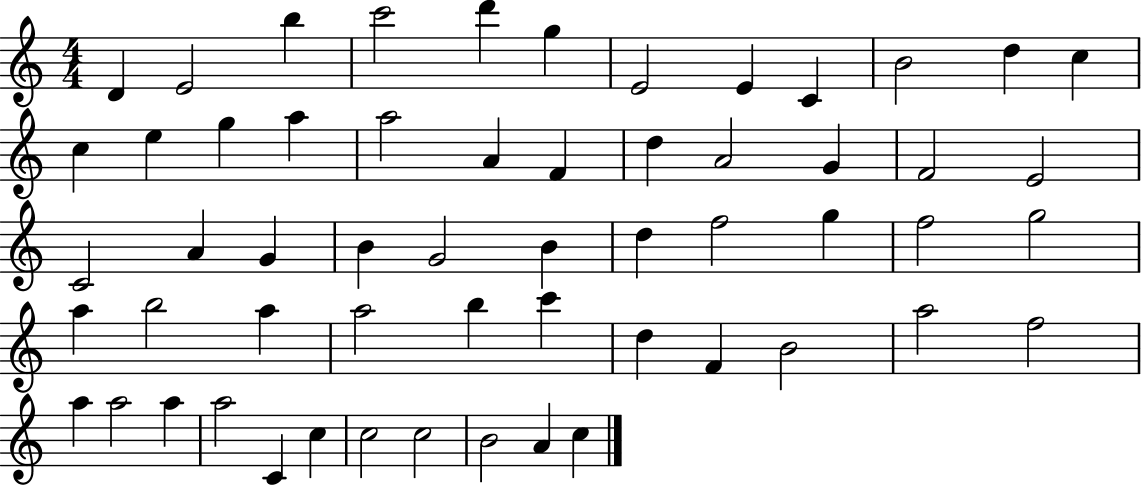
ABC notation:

X:1
T:
M:4/4
L:1/8
K:C
D2 E4 b2 | c'4 d'2 g2 | E4 E2 C2 | B4 d2 c2 |
c2 e2 g2 a2 | a4 A2 F2 | d2 A4 G2 | F4 E4 |
C4 A2 G2 | B2 G4 B2 | d2 f4 g2 | f4 g4 |
a2 b4 a2 | a4 b2 c'2 | d2 F2 B4 | a4 f4 |
a2 a4 a2 | a4 C2 c2 | c4 c4 | B4 A2 c2 |]